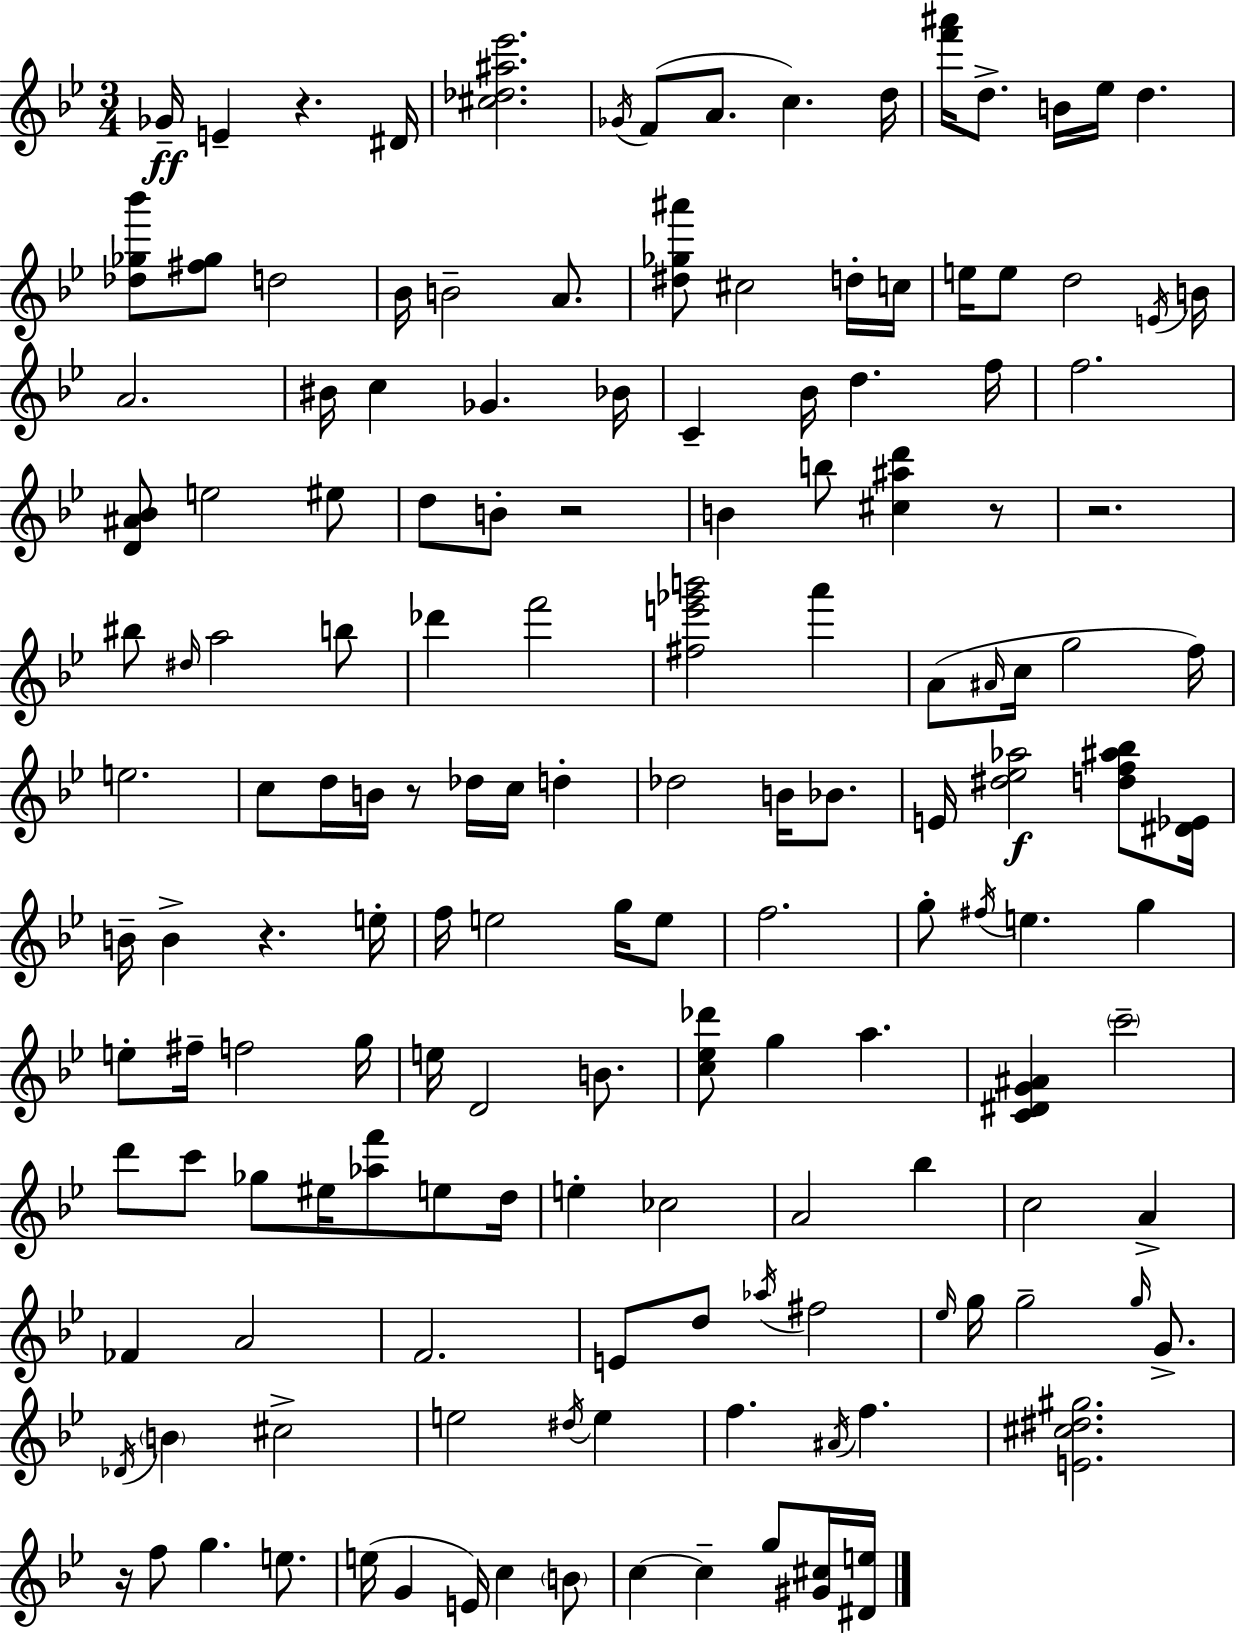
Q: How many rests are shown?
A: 7